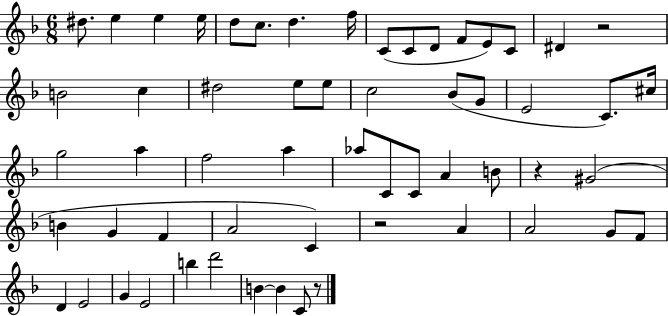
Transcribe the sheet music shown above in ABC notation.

X:1
T:
M:6/8
L:1/8
K:F
^d3/2 e2 e2 e/2 | d c3/2 d3 f/2 | (C C D F E) C | ^D2 z4 |
=B4 c2 | ^d4 e e | c4 (B G | E4 C3/2) ^c/2 |
g4 a2 | f4 a2 | _a C C =A2 =B | z2 (^G4 |
=B2 G2 F2 | A4 C2) | z4 A2 | A4 G F |
D2 E4 | G2 E4 | =b2 d'4 | =B2- =B2 C z |]